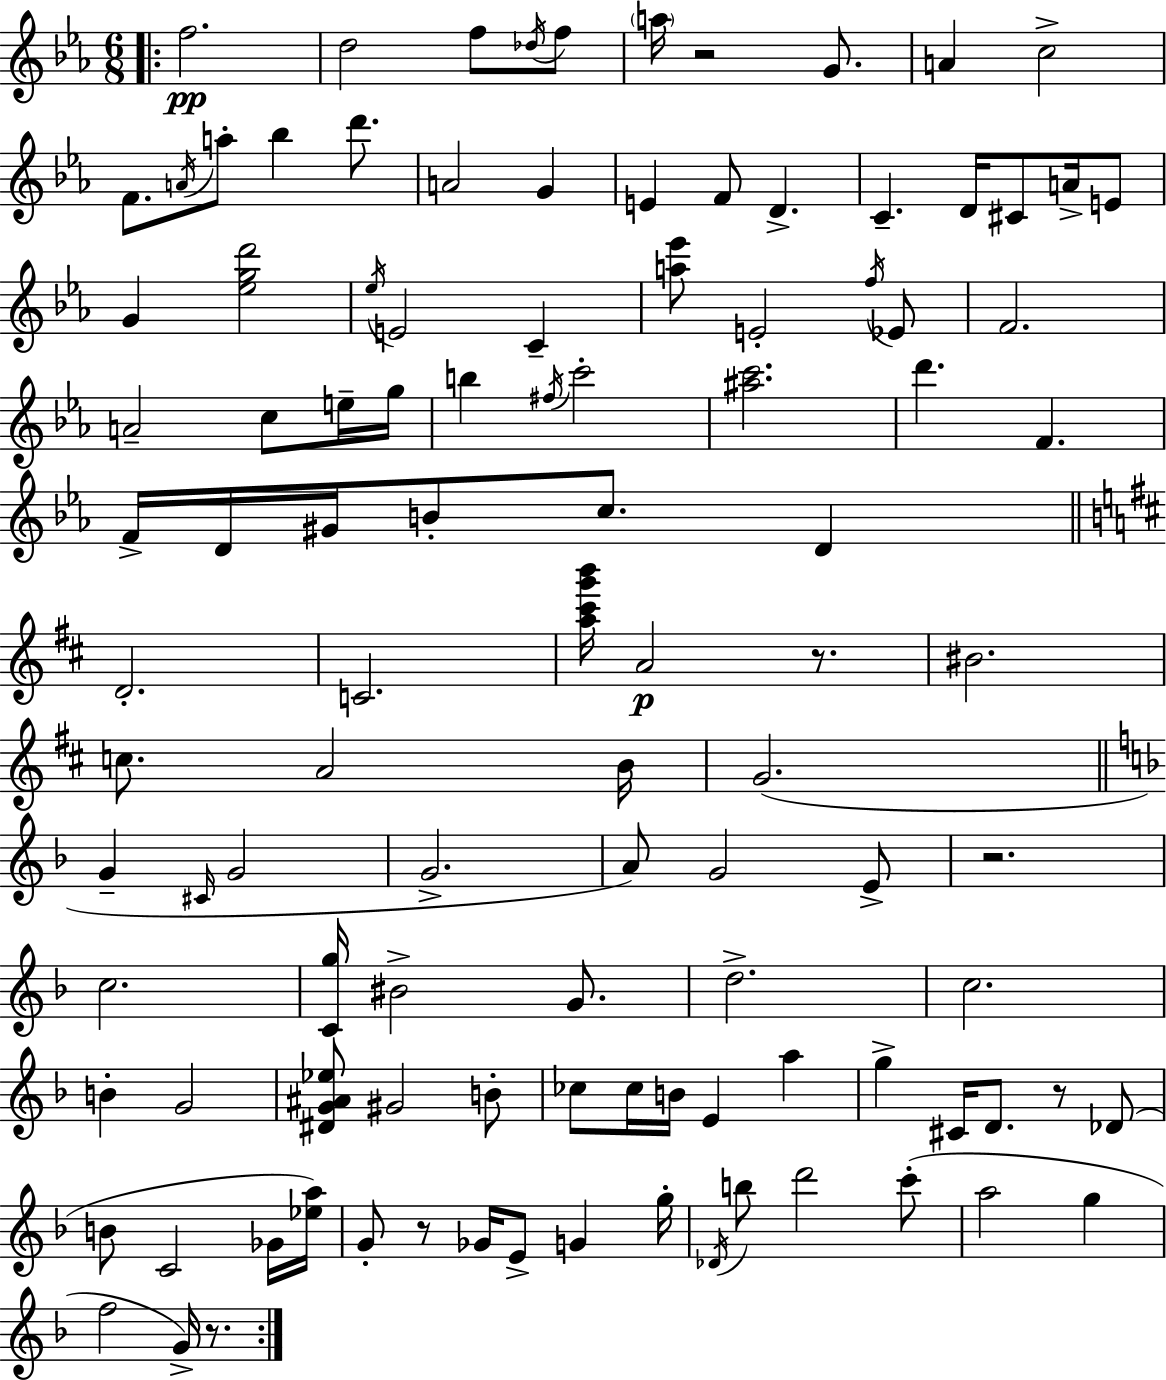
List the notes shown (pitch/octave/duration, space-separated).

F5/h. D5/h F5/e {Db5/s} F5/e A5/s R/h G4/e. A4/q C5/h F4/e. {A4/s} A5/e Bb5/q D6/e. A4/h G4/q E4/q F4/e D4/q. C4/q. D4/s C#4/e A4/s E4/e G4/q [Eb5,G5,D6]/h {Eb5/s} E4/h C4/q [A5,Eb6]/e E4/h {F5/s} Eb4/e F4/h. A4/h C5/e E5/s G5/s B5/q {F#5/s} C6/h [A#5,C6]/h. D6/q. F4/q. F4/s D4/s G#4/s B4/e C5/e. D4/q D4/h. C4/h. [A5,C#6,G6,B6]/s A4/h R/e. B#4/h. C5/e. A4/h B4/s G4/h. G4/q {C#4/s} G4/h G4/h. A4/e G4/h E4/e R/h. C5/h. [C4,G5]/s B#4/h G4/e. D5/h. C5/h. B4/q G4/h [D#4,G4,A#4,Eb5]/e G#4/h B4/e Cb5/e Cb5/s B4/s E4/q A5/q G5/q C#4/s D4/e. R/e Db4/e B4/e C4/h Gb4/s [Eb5,A5]/s G4/e R/e Gb4/s E4/e G4/q G5/s {Db4/s} B5/e D6/h C6/e A5/h G5/q F5/h G4/s R/e.